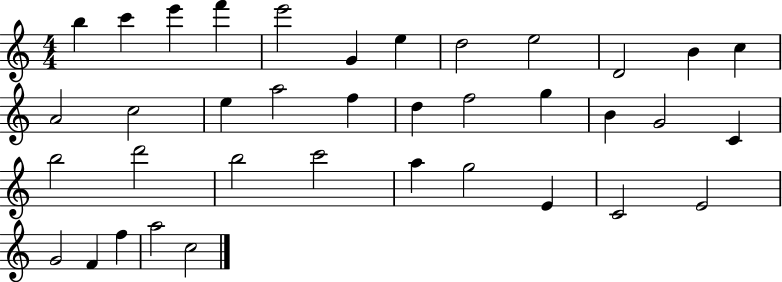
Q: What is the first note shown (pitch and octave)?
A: B5